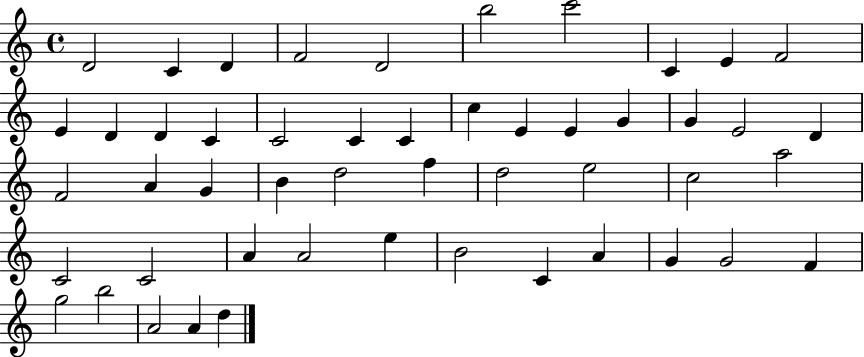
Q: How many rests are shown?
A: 0